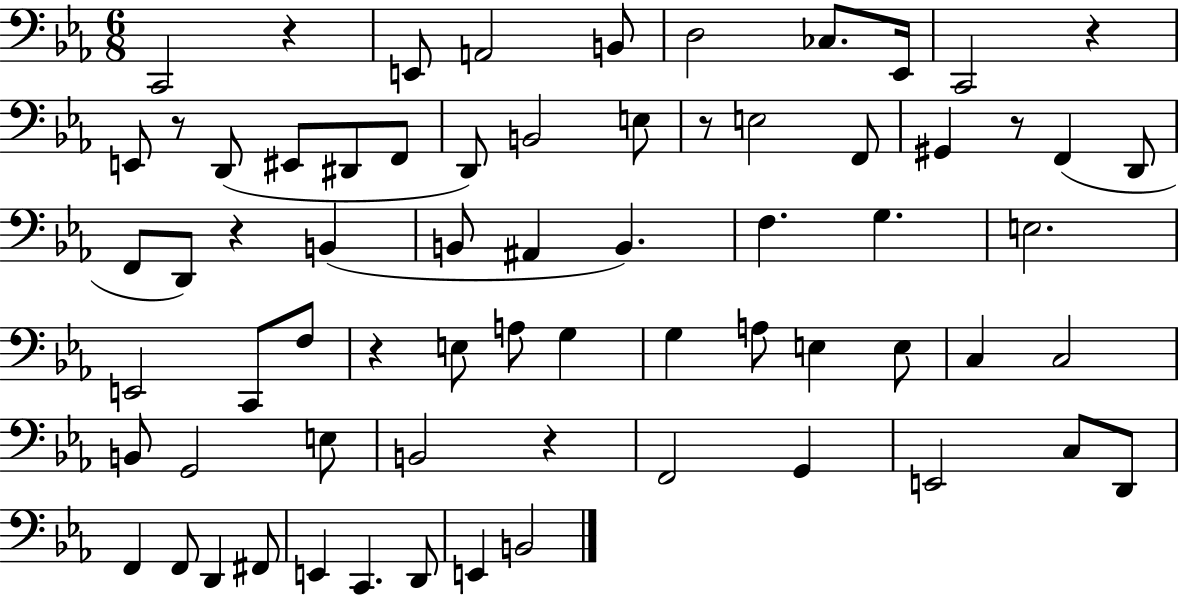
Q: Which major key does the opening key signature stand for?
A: Eb major